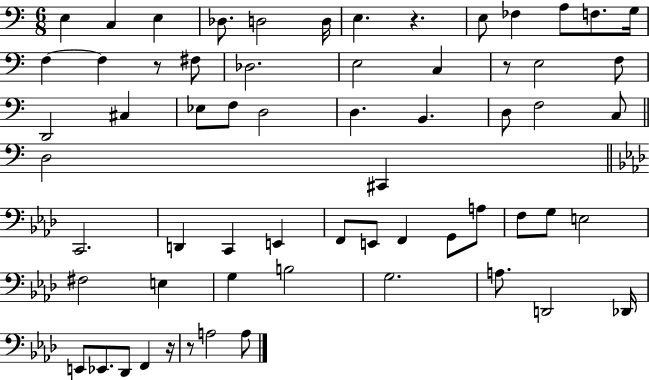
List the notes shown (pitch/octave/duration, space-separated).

E3/q C3/q E3/q Db3/e. D3/h D3/s E3/q. R/q. E3/e Fb3/q A3/e F3/e. G3/s F3/q F3/q R/e F#3/e Db3/h. E3/h C3/q R/e E3/h F3/e D2/h C#3/q Eb3/e F3/e D3/h D3/q. B2/q. D3/e F3/h C3/e D3/h C#2/q C2/h. D2/q C2/q E2/q F2/e E2/e F2/q G2/e A3/e F3/e G3/e E3/h F#3/h E3/q G3/q B3/h G3/h. A3/e. D2/h Db2/s E2/e Eb2/e. Db2/e F2/q R/s R/e A3/h A3/e